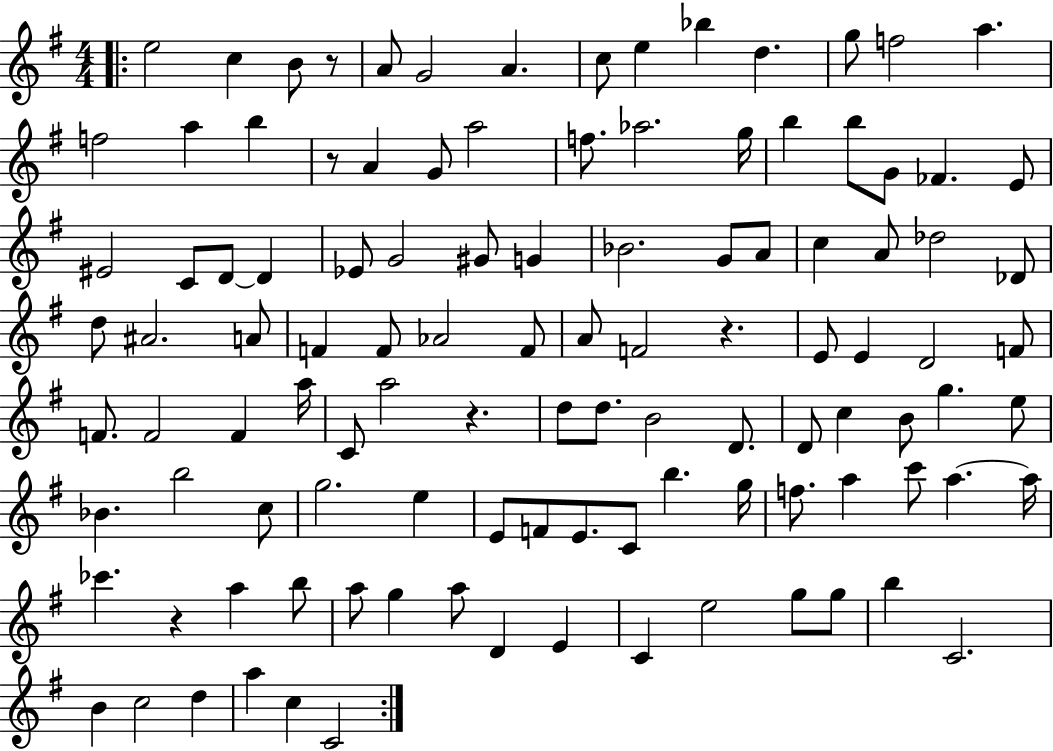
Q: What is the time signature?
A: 4/4